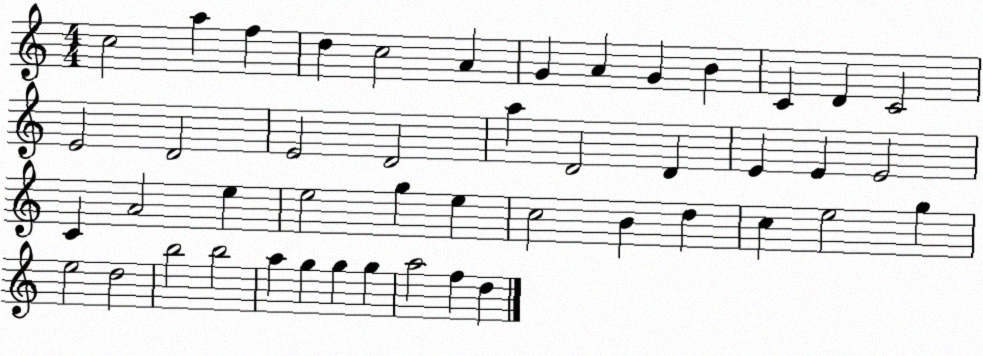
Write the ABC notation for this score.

X:1
T:
M:4/4
L:1/8
K:C
c4 a2 f2 | d2 c4 A2 | G2 A2 G2 B2 | C2 D2 C4 |
E4 D4 | E4 D4 | a2 D4 D2 | E2 E2 E4 |
C2 A4 e2 | e4 g2 e2 | c4 B2 d2 | c2 e4 g2 |
e4 d4 | b4 b4 | a2 g2 g2 g2 | a4 f2 d2 |]